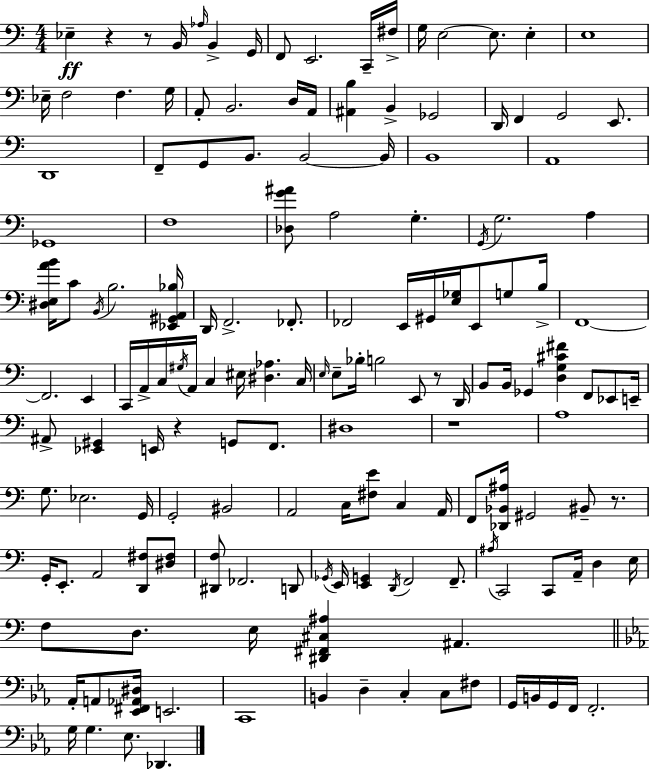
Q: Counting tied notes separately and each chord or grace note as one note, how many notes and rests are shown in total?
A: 156